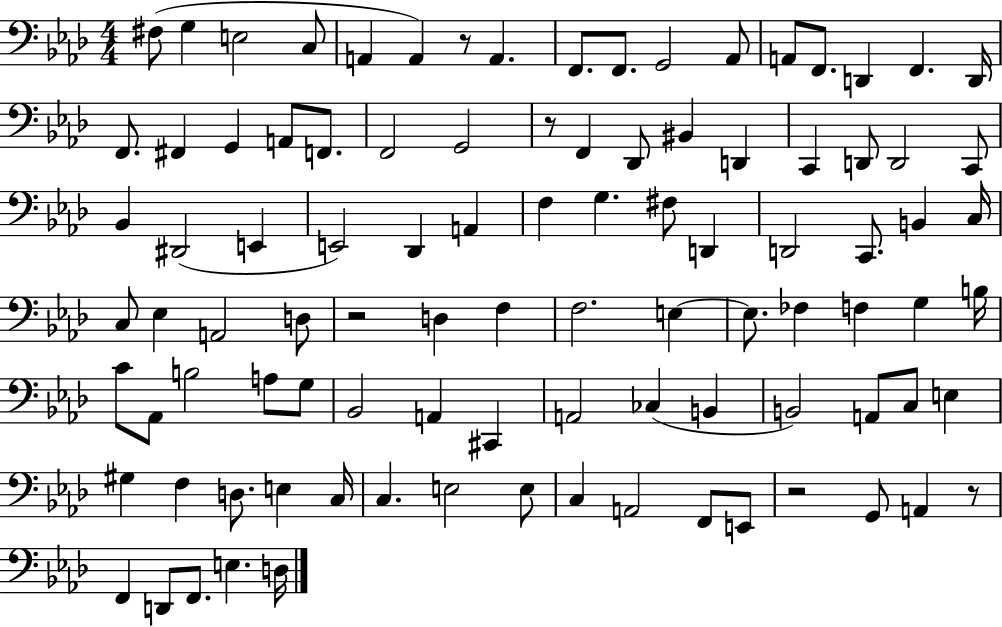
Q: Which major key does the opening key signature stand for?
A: Ab major